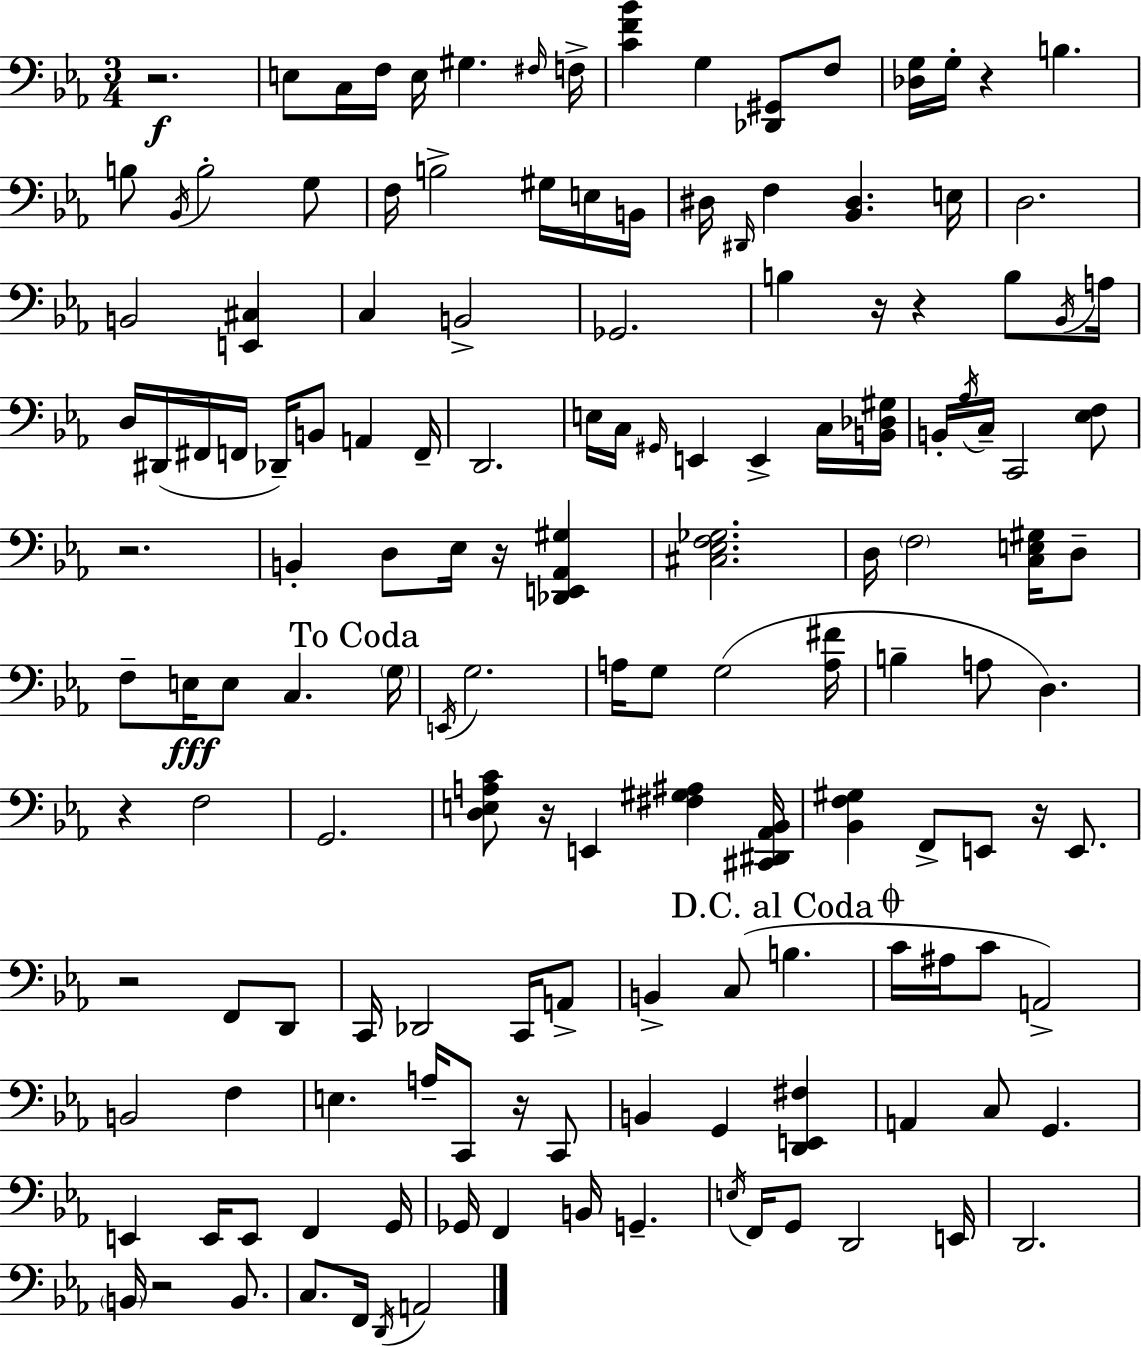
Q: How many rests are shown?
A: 12